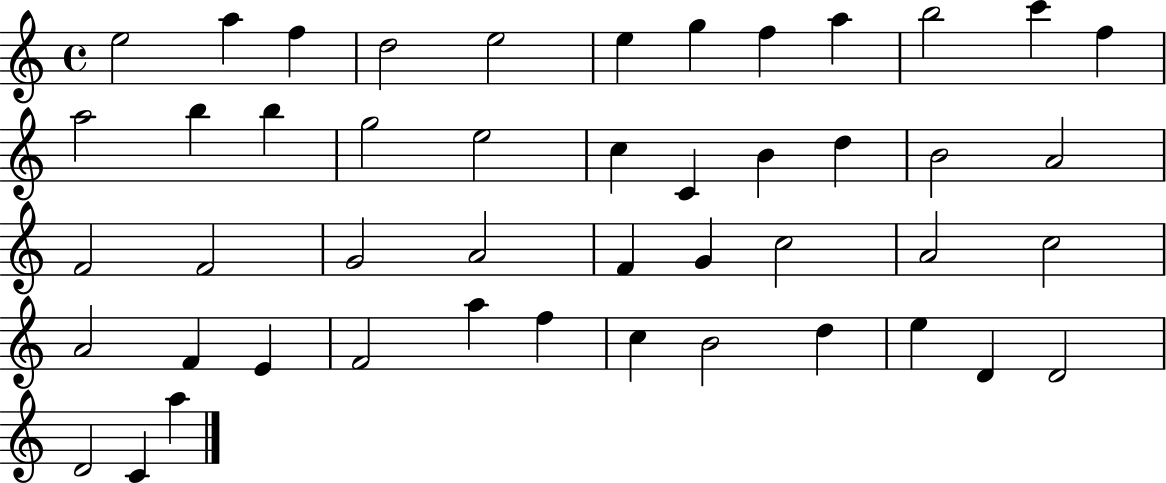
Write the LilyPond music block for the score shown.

{
  \clef treble
  \time 4/4
  \defaultTimeSignature
  \key c \major
  e''2 a''4 f''4 | d''2 e''2 | e''4 g''4 f''4 a''4 | b''2 c'''4 f''4 | \break a''2 b''4 b''4 | g''2 e''2 | c''4 c'4 b'4 d''4 | b'2 a'2 | \break f'2 f'2 | g'2 a'2 | f'4 g'4 c''2 | a'2 c''2 | \break a'2 f'4 e'4 | f'2 a''4 f''4 | c''4 b'2 d''4 | e''4 d'4 d'2 | \break d'2 c'4 a''4 | \bar "|."
}